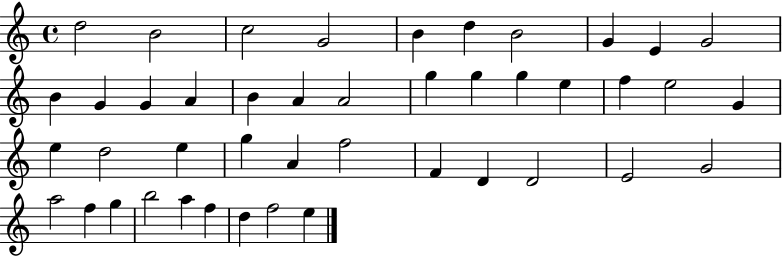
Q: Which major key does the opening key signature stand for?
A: C major